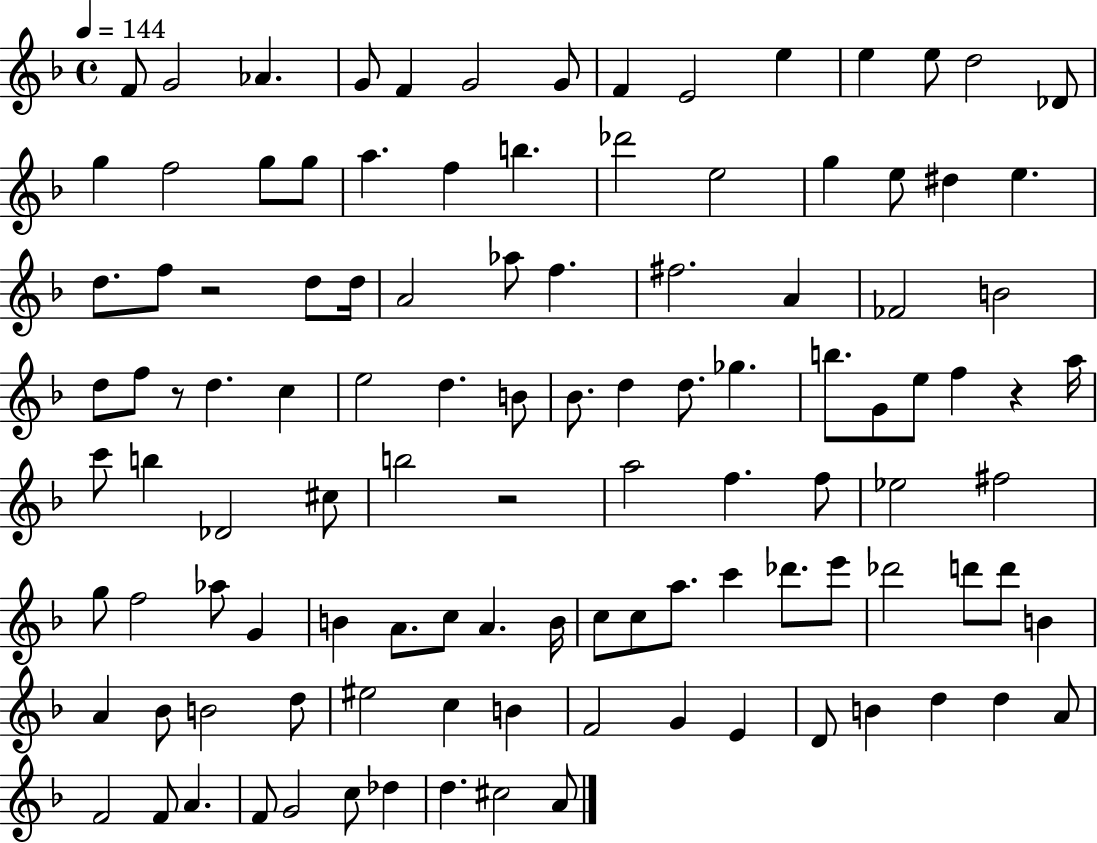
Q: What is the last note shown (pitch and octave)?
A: A4